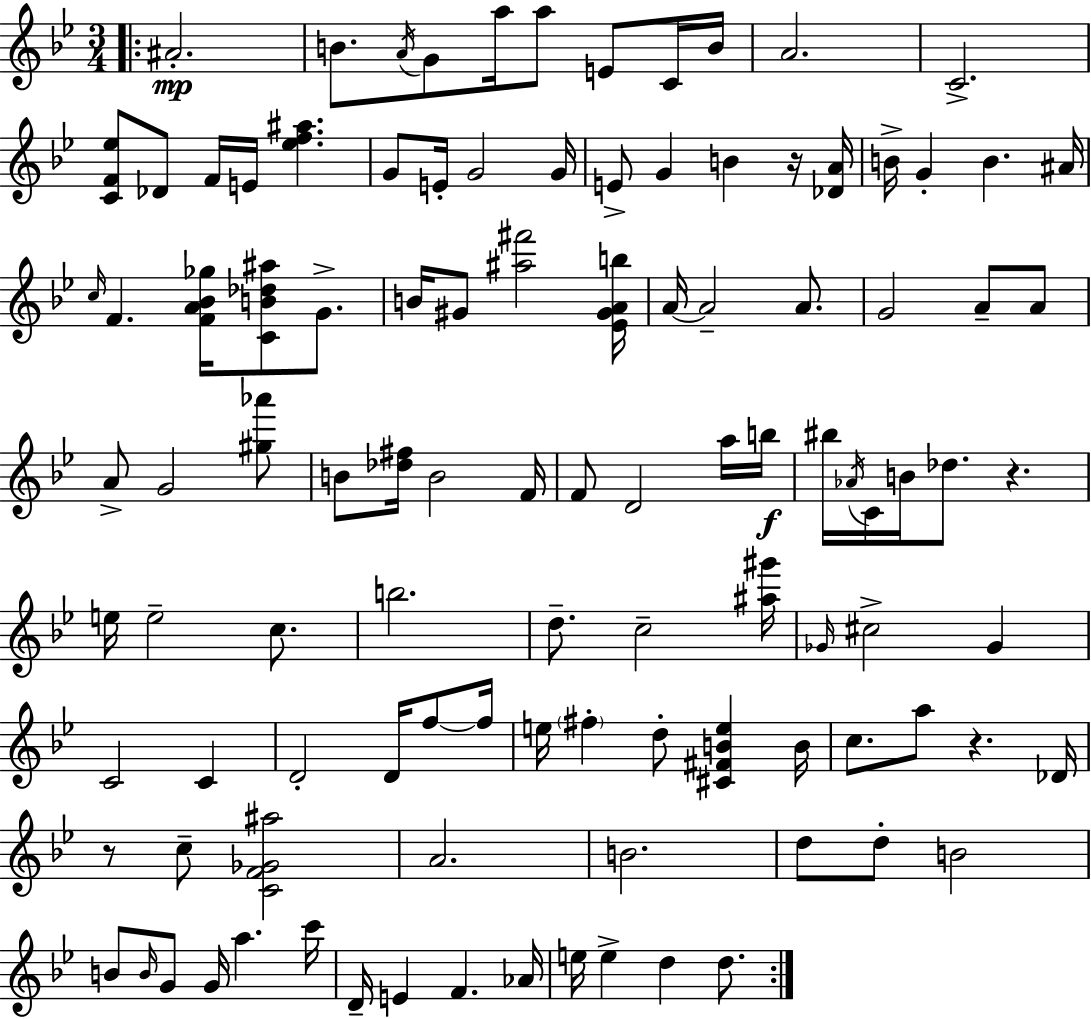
A#4/h. B4/e. {A4/s} G4/e A5/s A5/e E4/e C4/s B4/s A4/h. C4/h. [C4,F4,Eb5]/e Db4/e F4/s E4/s [Eb5,F5,A#5]/q. G4/e E4/s G4/h G4/s E4/e G4/q B4/q R/s [Db4,A4]/s B4/s G4/q B4/q. A#4/s {C5/s} F4/q. [F4,A4,Bb4,Gb5]/s [C4,B4,Db5,A#5]/e G4/e. B4/s G#4/e [A#5,F#6]/h [Eb4,G#4,A4,B5]/s A4/s A4/h A4/e. G4/h A4/e A4/e A4/e G4/h [G#5,Ab6]/e B4/e [Db5,F#5]/s B4/h F4/s F4/e D4/h A5/s B5/s B#5/s {Ab4/s} C4/s B4/s Db5/e. R/q. E5/s E5/h C5/e. B5/h. D5/e. C5/h [A#5,G#6]/s {Gb4/s} C#5/h Gb4/q C4/h C4/q D4/h D4/s F5/e F5/s E5/s F#5/q D5/e [C#4,F#4,B4,E5]/q B4/s C5/e. A5/e R/q. Db4/s R/e C5/e [C4,F4,Gb4,A#5]/h A4/h. B4/h. D5/e D5/e B4/h B4/e {B4/s} G4/e G4/s A5/q. C6/s D4/s E4/q F4/q. Ab4/s E5/s E5/q D5/q D5/e.